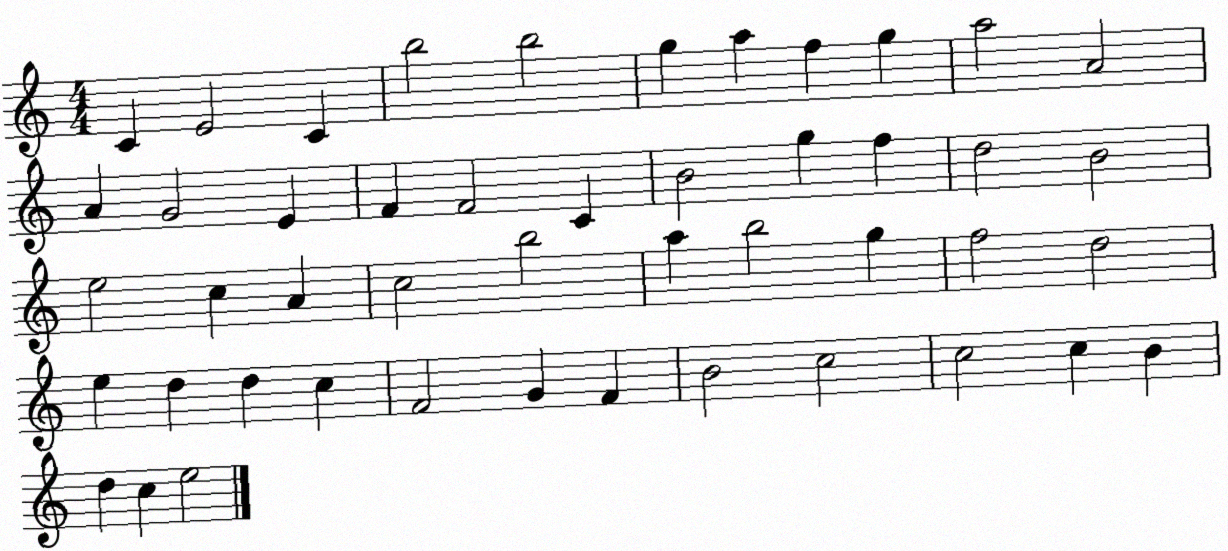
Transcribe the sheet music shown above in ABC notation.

X:1
T:
M:4/4
L:1/8
K:C
C2 E4 C2 | b4 b4 | g2 a2 f2 g2 | a4 A4 |
A2 G4 E2 | F2 F4 C2 | B4 g2 f2 | d4 B4 |
e4 c2 A2 | c4 b4 | a2 b4 g2 | f4 d4 |
e2 d2 d2 c2 | F4 G2 F2 | B4 c4 | c4 c2 B2 |
d2 c2 e4 |]